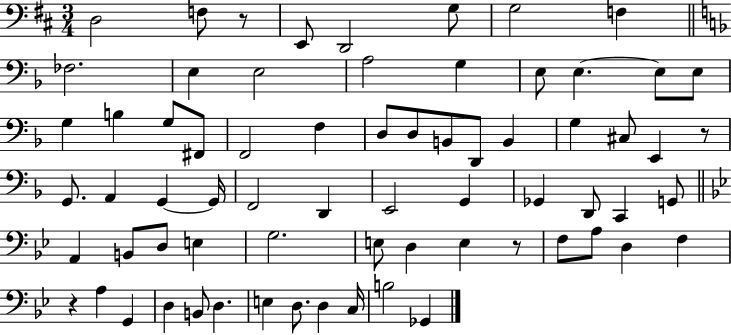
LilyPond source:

{
  \clef bass
  \numericTimeSignature
  \time 3/4
  \key d \major
  d2 f8 r8 | e,8 d,2 g8 | g2 f4 | \bar "||" \break \key f \major fes2. | e4 e2 | a2 g4 | e8 e4.~ e8 e8 | \break g4 b4 g8 fis,8 | f,2 f4 | d8 d8 b,8 d,8 b,4 | g4 cis8 e,4 r8 | \break g,8. a,4 g,4~ g,16 | f,2 d,4 | e,2 g,4 | ges,4 d,8 c,4 g,8 | \break \bar "||" \break \key g \minor a,4 b,8 d8 e4 | g2. | e8 d4 e4 r8 | f8 a8 d4 f4 | \break r4 a4 g,4 | d4 b,8 d4. | e4 d8. d4 c16 | b2 ges,4 | \break \bar "|."
}